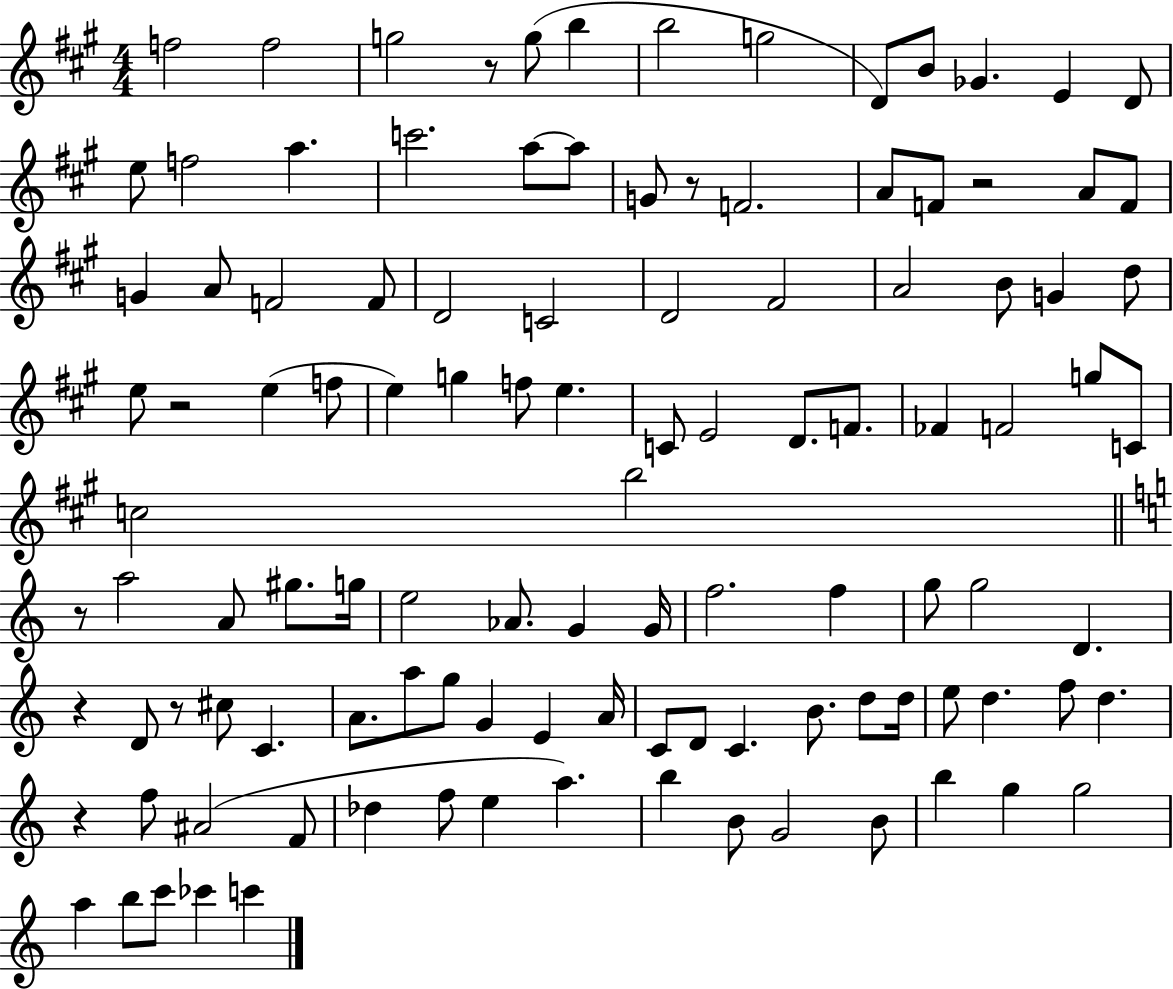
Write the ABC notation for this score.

X:1
T:
M:4/4
L:1/8
K:A
=f4 =f4 | =g4 z (=g b2 | b4 =g4 | D) B _G3 E2 D |
e =f4 a3 | =c'6 a- a | =G z =F6 | A =F z4 A =F |
=G2 A =F4 =F | D4 =C4 | D4 F4 | A4 B =G2 d |
e z4 (e2 =f | e2) =g2 =f e3 | =C E4 D3/2 =F3/2 | _F2 =F4 =g =C |
=c4 b4 ||
K:C
z a4 A ^g3/2 =g/2 | e4 _A3/2 G2 G/2 | f6 f2 | g g4 D3 |
z2 D z ^c =C3 | A3/2 a g G2 E2 A/2 | C D C3 B3/2 d d/2 | e d3 f d3 |
z2 f (^A4 F | _d2 f e2 a3) | b2 B G4 B | b2 g2 g4 |
a2 b c' _c'2 =c'2 |]